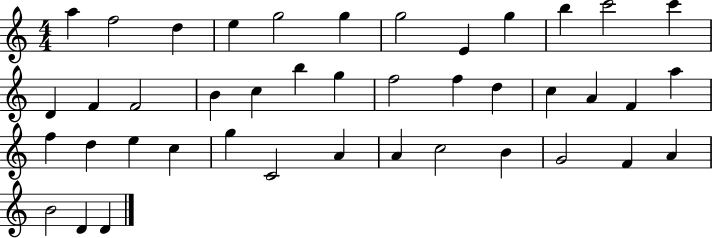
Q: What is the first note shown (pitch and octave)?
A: A5